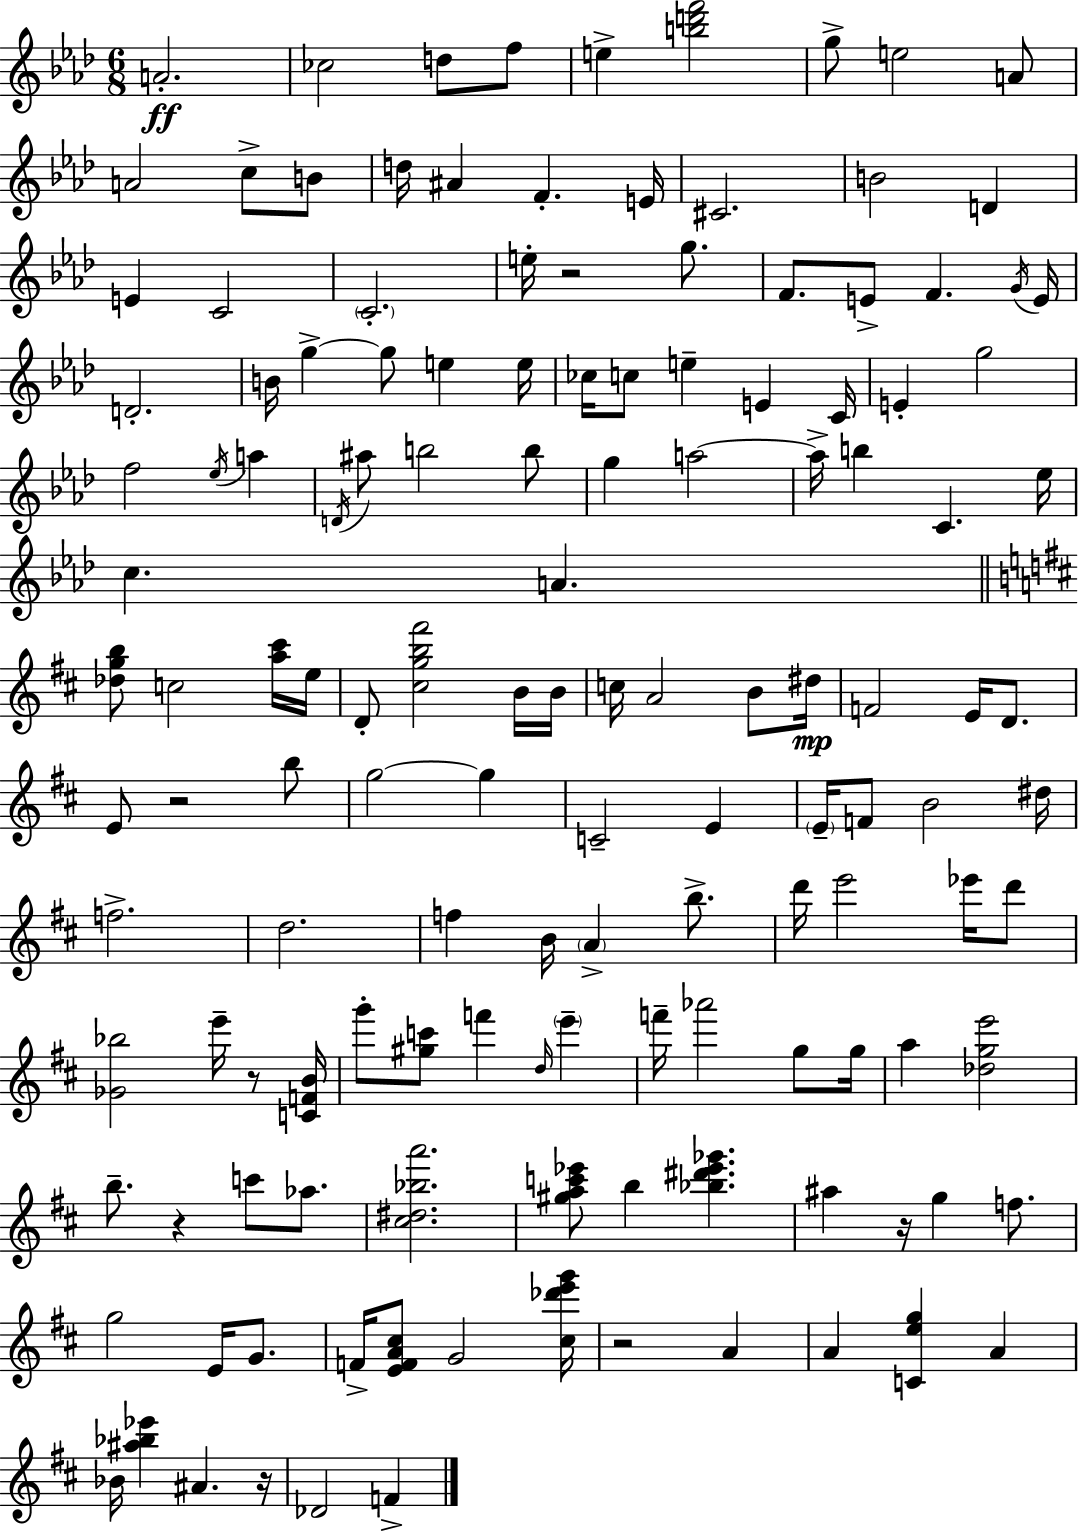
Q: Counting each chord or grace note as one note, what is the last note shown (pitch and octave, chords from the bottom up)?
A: F4